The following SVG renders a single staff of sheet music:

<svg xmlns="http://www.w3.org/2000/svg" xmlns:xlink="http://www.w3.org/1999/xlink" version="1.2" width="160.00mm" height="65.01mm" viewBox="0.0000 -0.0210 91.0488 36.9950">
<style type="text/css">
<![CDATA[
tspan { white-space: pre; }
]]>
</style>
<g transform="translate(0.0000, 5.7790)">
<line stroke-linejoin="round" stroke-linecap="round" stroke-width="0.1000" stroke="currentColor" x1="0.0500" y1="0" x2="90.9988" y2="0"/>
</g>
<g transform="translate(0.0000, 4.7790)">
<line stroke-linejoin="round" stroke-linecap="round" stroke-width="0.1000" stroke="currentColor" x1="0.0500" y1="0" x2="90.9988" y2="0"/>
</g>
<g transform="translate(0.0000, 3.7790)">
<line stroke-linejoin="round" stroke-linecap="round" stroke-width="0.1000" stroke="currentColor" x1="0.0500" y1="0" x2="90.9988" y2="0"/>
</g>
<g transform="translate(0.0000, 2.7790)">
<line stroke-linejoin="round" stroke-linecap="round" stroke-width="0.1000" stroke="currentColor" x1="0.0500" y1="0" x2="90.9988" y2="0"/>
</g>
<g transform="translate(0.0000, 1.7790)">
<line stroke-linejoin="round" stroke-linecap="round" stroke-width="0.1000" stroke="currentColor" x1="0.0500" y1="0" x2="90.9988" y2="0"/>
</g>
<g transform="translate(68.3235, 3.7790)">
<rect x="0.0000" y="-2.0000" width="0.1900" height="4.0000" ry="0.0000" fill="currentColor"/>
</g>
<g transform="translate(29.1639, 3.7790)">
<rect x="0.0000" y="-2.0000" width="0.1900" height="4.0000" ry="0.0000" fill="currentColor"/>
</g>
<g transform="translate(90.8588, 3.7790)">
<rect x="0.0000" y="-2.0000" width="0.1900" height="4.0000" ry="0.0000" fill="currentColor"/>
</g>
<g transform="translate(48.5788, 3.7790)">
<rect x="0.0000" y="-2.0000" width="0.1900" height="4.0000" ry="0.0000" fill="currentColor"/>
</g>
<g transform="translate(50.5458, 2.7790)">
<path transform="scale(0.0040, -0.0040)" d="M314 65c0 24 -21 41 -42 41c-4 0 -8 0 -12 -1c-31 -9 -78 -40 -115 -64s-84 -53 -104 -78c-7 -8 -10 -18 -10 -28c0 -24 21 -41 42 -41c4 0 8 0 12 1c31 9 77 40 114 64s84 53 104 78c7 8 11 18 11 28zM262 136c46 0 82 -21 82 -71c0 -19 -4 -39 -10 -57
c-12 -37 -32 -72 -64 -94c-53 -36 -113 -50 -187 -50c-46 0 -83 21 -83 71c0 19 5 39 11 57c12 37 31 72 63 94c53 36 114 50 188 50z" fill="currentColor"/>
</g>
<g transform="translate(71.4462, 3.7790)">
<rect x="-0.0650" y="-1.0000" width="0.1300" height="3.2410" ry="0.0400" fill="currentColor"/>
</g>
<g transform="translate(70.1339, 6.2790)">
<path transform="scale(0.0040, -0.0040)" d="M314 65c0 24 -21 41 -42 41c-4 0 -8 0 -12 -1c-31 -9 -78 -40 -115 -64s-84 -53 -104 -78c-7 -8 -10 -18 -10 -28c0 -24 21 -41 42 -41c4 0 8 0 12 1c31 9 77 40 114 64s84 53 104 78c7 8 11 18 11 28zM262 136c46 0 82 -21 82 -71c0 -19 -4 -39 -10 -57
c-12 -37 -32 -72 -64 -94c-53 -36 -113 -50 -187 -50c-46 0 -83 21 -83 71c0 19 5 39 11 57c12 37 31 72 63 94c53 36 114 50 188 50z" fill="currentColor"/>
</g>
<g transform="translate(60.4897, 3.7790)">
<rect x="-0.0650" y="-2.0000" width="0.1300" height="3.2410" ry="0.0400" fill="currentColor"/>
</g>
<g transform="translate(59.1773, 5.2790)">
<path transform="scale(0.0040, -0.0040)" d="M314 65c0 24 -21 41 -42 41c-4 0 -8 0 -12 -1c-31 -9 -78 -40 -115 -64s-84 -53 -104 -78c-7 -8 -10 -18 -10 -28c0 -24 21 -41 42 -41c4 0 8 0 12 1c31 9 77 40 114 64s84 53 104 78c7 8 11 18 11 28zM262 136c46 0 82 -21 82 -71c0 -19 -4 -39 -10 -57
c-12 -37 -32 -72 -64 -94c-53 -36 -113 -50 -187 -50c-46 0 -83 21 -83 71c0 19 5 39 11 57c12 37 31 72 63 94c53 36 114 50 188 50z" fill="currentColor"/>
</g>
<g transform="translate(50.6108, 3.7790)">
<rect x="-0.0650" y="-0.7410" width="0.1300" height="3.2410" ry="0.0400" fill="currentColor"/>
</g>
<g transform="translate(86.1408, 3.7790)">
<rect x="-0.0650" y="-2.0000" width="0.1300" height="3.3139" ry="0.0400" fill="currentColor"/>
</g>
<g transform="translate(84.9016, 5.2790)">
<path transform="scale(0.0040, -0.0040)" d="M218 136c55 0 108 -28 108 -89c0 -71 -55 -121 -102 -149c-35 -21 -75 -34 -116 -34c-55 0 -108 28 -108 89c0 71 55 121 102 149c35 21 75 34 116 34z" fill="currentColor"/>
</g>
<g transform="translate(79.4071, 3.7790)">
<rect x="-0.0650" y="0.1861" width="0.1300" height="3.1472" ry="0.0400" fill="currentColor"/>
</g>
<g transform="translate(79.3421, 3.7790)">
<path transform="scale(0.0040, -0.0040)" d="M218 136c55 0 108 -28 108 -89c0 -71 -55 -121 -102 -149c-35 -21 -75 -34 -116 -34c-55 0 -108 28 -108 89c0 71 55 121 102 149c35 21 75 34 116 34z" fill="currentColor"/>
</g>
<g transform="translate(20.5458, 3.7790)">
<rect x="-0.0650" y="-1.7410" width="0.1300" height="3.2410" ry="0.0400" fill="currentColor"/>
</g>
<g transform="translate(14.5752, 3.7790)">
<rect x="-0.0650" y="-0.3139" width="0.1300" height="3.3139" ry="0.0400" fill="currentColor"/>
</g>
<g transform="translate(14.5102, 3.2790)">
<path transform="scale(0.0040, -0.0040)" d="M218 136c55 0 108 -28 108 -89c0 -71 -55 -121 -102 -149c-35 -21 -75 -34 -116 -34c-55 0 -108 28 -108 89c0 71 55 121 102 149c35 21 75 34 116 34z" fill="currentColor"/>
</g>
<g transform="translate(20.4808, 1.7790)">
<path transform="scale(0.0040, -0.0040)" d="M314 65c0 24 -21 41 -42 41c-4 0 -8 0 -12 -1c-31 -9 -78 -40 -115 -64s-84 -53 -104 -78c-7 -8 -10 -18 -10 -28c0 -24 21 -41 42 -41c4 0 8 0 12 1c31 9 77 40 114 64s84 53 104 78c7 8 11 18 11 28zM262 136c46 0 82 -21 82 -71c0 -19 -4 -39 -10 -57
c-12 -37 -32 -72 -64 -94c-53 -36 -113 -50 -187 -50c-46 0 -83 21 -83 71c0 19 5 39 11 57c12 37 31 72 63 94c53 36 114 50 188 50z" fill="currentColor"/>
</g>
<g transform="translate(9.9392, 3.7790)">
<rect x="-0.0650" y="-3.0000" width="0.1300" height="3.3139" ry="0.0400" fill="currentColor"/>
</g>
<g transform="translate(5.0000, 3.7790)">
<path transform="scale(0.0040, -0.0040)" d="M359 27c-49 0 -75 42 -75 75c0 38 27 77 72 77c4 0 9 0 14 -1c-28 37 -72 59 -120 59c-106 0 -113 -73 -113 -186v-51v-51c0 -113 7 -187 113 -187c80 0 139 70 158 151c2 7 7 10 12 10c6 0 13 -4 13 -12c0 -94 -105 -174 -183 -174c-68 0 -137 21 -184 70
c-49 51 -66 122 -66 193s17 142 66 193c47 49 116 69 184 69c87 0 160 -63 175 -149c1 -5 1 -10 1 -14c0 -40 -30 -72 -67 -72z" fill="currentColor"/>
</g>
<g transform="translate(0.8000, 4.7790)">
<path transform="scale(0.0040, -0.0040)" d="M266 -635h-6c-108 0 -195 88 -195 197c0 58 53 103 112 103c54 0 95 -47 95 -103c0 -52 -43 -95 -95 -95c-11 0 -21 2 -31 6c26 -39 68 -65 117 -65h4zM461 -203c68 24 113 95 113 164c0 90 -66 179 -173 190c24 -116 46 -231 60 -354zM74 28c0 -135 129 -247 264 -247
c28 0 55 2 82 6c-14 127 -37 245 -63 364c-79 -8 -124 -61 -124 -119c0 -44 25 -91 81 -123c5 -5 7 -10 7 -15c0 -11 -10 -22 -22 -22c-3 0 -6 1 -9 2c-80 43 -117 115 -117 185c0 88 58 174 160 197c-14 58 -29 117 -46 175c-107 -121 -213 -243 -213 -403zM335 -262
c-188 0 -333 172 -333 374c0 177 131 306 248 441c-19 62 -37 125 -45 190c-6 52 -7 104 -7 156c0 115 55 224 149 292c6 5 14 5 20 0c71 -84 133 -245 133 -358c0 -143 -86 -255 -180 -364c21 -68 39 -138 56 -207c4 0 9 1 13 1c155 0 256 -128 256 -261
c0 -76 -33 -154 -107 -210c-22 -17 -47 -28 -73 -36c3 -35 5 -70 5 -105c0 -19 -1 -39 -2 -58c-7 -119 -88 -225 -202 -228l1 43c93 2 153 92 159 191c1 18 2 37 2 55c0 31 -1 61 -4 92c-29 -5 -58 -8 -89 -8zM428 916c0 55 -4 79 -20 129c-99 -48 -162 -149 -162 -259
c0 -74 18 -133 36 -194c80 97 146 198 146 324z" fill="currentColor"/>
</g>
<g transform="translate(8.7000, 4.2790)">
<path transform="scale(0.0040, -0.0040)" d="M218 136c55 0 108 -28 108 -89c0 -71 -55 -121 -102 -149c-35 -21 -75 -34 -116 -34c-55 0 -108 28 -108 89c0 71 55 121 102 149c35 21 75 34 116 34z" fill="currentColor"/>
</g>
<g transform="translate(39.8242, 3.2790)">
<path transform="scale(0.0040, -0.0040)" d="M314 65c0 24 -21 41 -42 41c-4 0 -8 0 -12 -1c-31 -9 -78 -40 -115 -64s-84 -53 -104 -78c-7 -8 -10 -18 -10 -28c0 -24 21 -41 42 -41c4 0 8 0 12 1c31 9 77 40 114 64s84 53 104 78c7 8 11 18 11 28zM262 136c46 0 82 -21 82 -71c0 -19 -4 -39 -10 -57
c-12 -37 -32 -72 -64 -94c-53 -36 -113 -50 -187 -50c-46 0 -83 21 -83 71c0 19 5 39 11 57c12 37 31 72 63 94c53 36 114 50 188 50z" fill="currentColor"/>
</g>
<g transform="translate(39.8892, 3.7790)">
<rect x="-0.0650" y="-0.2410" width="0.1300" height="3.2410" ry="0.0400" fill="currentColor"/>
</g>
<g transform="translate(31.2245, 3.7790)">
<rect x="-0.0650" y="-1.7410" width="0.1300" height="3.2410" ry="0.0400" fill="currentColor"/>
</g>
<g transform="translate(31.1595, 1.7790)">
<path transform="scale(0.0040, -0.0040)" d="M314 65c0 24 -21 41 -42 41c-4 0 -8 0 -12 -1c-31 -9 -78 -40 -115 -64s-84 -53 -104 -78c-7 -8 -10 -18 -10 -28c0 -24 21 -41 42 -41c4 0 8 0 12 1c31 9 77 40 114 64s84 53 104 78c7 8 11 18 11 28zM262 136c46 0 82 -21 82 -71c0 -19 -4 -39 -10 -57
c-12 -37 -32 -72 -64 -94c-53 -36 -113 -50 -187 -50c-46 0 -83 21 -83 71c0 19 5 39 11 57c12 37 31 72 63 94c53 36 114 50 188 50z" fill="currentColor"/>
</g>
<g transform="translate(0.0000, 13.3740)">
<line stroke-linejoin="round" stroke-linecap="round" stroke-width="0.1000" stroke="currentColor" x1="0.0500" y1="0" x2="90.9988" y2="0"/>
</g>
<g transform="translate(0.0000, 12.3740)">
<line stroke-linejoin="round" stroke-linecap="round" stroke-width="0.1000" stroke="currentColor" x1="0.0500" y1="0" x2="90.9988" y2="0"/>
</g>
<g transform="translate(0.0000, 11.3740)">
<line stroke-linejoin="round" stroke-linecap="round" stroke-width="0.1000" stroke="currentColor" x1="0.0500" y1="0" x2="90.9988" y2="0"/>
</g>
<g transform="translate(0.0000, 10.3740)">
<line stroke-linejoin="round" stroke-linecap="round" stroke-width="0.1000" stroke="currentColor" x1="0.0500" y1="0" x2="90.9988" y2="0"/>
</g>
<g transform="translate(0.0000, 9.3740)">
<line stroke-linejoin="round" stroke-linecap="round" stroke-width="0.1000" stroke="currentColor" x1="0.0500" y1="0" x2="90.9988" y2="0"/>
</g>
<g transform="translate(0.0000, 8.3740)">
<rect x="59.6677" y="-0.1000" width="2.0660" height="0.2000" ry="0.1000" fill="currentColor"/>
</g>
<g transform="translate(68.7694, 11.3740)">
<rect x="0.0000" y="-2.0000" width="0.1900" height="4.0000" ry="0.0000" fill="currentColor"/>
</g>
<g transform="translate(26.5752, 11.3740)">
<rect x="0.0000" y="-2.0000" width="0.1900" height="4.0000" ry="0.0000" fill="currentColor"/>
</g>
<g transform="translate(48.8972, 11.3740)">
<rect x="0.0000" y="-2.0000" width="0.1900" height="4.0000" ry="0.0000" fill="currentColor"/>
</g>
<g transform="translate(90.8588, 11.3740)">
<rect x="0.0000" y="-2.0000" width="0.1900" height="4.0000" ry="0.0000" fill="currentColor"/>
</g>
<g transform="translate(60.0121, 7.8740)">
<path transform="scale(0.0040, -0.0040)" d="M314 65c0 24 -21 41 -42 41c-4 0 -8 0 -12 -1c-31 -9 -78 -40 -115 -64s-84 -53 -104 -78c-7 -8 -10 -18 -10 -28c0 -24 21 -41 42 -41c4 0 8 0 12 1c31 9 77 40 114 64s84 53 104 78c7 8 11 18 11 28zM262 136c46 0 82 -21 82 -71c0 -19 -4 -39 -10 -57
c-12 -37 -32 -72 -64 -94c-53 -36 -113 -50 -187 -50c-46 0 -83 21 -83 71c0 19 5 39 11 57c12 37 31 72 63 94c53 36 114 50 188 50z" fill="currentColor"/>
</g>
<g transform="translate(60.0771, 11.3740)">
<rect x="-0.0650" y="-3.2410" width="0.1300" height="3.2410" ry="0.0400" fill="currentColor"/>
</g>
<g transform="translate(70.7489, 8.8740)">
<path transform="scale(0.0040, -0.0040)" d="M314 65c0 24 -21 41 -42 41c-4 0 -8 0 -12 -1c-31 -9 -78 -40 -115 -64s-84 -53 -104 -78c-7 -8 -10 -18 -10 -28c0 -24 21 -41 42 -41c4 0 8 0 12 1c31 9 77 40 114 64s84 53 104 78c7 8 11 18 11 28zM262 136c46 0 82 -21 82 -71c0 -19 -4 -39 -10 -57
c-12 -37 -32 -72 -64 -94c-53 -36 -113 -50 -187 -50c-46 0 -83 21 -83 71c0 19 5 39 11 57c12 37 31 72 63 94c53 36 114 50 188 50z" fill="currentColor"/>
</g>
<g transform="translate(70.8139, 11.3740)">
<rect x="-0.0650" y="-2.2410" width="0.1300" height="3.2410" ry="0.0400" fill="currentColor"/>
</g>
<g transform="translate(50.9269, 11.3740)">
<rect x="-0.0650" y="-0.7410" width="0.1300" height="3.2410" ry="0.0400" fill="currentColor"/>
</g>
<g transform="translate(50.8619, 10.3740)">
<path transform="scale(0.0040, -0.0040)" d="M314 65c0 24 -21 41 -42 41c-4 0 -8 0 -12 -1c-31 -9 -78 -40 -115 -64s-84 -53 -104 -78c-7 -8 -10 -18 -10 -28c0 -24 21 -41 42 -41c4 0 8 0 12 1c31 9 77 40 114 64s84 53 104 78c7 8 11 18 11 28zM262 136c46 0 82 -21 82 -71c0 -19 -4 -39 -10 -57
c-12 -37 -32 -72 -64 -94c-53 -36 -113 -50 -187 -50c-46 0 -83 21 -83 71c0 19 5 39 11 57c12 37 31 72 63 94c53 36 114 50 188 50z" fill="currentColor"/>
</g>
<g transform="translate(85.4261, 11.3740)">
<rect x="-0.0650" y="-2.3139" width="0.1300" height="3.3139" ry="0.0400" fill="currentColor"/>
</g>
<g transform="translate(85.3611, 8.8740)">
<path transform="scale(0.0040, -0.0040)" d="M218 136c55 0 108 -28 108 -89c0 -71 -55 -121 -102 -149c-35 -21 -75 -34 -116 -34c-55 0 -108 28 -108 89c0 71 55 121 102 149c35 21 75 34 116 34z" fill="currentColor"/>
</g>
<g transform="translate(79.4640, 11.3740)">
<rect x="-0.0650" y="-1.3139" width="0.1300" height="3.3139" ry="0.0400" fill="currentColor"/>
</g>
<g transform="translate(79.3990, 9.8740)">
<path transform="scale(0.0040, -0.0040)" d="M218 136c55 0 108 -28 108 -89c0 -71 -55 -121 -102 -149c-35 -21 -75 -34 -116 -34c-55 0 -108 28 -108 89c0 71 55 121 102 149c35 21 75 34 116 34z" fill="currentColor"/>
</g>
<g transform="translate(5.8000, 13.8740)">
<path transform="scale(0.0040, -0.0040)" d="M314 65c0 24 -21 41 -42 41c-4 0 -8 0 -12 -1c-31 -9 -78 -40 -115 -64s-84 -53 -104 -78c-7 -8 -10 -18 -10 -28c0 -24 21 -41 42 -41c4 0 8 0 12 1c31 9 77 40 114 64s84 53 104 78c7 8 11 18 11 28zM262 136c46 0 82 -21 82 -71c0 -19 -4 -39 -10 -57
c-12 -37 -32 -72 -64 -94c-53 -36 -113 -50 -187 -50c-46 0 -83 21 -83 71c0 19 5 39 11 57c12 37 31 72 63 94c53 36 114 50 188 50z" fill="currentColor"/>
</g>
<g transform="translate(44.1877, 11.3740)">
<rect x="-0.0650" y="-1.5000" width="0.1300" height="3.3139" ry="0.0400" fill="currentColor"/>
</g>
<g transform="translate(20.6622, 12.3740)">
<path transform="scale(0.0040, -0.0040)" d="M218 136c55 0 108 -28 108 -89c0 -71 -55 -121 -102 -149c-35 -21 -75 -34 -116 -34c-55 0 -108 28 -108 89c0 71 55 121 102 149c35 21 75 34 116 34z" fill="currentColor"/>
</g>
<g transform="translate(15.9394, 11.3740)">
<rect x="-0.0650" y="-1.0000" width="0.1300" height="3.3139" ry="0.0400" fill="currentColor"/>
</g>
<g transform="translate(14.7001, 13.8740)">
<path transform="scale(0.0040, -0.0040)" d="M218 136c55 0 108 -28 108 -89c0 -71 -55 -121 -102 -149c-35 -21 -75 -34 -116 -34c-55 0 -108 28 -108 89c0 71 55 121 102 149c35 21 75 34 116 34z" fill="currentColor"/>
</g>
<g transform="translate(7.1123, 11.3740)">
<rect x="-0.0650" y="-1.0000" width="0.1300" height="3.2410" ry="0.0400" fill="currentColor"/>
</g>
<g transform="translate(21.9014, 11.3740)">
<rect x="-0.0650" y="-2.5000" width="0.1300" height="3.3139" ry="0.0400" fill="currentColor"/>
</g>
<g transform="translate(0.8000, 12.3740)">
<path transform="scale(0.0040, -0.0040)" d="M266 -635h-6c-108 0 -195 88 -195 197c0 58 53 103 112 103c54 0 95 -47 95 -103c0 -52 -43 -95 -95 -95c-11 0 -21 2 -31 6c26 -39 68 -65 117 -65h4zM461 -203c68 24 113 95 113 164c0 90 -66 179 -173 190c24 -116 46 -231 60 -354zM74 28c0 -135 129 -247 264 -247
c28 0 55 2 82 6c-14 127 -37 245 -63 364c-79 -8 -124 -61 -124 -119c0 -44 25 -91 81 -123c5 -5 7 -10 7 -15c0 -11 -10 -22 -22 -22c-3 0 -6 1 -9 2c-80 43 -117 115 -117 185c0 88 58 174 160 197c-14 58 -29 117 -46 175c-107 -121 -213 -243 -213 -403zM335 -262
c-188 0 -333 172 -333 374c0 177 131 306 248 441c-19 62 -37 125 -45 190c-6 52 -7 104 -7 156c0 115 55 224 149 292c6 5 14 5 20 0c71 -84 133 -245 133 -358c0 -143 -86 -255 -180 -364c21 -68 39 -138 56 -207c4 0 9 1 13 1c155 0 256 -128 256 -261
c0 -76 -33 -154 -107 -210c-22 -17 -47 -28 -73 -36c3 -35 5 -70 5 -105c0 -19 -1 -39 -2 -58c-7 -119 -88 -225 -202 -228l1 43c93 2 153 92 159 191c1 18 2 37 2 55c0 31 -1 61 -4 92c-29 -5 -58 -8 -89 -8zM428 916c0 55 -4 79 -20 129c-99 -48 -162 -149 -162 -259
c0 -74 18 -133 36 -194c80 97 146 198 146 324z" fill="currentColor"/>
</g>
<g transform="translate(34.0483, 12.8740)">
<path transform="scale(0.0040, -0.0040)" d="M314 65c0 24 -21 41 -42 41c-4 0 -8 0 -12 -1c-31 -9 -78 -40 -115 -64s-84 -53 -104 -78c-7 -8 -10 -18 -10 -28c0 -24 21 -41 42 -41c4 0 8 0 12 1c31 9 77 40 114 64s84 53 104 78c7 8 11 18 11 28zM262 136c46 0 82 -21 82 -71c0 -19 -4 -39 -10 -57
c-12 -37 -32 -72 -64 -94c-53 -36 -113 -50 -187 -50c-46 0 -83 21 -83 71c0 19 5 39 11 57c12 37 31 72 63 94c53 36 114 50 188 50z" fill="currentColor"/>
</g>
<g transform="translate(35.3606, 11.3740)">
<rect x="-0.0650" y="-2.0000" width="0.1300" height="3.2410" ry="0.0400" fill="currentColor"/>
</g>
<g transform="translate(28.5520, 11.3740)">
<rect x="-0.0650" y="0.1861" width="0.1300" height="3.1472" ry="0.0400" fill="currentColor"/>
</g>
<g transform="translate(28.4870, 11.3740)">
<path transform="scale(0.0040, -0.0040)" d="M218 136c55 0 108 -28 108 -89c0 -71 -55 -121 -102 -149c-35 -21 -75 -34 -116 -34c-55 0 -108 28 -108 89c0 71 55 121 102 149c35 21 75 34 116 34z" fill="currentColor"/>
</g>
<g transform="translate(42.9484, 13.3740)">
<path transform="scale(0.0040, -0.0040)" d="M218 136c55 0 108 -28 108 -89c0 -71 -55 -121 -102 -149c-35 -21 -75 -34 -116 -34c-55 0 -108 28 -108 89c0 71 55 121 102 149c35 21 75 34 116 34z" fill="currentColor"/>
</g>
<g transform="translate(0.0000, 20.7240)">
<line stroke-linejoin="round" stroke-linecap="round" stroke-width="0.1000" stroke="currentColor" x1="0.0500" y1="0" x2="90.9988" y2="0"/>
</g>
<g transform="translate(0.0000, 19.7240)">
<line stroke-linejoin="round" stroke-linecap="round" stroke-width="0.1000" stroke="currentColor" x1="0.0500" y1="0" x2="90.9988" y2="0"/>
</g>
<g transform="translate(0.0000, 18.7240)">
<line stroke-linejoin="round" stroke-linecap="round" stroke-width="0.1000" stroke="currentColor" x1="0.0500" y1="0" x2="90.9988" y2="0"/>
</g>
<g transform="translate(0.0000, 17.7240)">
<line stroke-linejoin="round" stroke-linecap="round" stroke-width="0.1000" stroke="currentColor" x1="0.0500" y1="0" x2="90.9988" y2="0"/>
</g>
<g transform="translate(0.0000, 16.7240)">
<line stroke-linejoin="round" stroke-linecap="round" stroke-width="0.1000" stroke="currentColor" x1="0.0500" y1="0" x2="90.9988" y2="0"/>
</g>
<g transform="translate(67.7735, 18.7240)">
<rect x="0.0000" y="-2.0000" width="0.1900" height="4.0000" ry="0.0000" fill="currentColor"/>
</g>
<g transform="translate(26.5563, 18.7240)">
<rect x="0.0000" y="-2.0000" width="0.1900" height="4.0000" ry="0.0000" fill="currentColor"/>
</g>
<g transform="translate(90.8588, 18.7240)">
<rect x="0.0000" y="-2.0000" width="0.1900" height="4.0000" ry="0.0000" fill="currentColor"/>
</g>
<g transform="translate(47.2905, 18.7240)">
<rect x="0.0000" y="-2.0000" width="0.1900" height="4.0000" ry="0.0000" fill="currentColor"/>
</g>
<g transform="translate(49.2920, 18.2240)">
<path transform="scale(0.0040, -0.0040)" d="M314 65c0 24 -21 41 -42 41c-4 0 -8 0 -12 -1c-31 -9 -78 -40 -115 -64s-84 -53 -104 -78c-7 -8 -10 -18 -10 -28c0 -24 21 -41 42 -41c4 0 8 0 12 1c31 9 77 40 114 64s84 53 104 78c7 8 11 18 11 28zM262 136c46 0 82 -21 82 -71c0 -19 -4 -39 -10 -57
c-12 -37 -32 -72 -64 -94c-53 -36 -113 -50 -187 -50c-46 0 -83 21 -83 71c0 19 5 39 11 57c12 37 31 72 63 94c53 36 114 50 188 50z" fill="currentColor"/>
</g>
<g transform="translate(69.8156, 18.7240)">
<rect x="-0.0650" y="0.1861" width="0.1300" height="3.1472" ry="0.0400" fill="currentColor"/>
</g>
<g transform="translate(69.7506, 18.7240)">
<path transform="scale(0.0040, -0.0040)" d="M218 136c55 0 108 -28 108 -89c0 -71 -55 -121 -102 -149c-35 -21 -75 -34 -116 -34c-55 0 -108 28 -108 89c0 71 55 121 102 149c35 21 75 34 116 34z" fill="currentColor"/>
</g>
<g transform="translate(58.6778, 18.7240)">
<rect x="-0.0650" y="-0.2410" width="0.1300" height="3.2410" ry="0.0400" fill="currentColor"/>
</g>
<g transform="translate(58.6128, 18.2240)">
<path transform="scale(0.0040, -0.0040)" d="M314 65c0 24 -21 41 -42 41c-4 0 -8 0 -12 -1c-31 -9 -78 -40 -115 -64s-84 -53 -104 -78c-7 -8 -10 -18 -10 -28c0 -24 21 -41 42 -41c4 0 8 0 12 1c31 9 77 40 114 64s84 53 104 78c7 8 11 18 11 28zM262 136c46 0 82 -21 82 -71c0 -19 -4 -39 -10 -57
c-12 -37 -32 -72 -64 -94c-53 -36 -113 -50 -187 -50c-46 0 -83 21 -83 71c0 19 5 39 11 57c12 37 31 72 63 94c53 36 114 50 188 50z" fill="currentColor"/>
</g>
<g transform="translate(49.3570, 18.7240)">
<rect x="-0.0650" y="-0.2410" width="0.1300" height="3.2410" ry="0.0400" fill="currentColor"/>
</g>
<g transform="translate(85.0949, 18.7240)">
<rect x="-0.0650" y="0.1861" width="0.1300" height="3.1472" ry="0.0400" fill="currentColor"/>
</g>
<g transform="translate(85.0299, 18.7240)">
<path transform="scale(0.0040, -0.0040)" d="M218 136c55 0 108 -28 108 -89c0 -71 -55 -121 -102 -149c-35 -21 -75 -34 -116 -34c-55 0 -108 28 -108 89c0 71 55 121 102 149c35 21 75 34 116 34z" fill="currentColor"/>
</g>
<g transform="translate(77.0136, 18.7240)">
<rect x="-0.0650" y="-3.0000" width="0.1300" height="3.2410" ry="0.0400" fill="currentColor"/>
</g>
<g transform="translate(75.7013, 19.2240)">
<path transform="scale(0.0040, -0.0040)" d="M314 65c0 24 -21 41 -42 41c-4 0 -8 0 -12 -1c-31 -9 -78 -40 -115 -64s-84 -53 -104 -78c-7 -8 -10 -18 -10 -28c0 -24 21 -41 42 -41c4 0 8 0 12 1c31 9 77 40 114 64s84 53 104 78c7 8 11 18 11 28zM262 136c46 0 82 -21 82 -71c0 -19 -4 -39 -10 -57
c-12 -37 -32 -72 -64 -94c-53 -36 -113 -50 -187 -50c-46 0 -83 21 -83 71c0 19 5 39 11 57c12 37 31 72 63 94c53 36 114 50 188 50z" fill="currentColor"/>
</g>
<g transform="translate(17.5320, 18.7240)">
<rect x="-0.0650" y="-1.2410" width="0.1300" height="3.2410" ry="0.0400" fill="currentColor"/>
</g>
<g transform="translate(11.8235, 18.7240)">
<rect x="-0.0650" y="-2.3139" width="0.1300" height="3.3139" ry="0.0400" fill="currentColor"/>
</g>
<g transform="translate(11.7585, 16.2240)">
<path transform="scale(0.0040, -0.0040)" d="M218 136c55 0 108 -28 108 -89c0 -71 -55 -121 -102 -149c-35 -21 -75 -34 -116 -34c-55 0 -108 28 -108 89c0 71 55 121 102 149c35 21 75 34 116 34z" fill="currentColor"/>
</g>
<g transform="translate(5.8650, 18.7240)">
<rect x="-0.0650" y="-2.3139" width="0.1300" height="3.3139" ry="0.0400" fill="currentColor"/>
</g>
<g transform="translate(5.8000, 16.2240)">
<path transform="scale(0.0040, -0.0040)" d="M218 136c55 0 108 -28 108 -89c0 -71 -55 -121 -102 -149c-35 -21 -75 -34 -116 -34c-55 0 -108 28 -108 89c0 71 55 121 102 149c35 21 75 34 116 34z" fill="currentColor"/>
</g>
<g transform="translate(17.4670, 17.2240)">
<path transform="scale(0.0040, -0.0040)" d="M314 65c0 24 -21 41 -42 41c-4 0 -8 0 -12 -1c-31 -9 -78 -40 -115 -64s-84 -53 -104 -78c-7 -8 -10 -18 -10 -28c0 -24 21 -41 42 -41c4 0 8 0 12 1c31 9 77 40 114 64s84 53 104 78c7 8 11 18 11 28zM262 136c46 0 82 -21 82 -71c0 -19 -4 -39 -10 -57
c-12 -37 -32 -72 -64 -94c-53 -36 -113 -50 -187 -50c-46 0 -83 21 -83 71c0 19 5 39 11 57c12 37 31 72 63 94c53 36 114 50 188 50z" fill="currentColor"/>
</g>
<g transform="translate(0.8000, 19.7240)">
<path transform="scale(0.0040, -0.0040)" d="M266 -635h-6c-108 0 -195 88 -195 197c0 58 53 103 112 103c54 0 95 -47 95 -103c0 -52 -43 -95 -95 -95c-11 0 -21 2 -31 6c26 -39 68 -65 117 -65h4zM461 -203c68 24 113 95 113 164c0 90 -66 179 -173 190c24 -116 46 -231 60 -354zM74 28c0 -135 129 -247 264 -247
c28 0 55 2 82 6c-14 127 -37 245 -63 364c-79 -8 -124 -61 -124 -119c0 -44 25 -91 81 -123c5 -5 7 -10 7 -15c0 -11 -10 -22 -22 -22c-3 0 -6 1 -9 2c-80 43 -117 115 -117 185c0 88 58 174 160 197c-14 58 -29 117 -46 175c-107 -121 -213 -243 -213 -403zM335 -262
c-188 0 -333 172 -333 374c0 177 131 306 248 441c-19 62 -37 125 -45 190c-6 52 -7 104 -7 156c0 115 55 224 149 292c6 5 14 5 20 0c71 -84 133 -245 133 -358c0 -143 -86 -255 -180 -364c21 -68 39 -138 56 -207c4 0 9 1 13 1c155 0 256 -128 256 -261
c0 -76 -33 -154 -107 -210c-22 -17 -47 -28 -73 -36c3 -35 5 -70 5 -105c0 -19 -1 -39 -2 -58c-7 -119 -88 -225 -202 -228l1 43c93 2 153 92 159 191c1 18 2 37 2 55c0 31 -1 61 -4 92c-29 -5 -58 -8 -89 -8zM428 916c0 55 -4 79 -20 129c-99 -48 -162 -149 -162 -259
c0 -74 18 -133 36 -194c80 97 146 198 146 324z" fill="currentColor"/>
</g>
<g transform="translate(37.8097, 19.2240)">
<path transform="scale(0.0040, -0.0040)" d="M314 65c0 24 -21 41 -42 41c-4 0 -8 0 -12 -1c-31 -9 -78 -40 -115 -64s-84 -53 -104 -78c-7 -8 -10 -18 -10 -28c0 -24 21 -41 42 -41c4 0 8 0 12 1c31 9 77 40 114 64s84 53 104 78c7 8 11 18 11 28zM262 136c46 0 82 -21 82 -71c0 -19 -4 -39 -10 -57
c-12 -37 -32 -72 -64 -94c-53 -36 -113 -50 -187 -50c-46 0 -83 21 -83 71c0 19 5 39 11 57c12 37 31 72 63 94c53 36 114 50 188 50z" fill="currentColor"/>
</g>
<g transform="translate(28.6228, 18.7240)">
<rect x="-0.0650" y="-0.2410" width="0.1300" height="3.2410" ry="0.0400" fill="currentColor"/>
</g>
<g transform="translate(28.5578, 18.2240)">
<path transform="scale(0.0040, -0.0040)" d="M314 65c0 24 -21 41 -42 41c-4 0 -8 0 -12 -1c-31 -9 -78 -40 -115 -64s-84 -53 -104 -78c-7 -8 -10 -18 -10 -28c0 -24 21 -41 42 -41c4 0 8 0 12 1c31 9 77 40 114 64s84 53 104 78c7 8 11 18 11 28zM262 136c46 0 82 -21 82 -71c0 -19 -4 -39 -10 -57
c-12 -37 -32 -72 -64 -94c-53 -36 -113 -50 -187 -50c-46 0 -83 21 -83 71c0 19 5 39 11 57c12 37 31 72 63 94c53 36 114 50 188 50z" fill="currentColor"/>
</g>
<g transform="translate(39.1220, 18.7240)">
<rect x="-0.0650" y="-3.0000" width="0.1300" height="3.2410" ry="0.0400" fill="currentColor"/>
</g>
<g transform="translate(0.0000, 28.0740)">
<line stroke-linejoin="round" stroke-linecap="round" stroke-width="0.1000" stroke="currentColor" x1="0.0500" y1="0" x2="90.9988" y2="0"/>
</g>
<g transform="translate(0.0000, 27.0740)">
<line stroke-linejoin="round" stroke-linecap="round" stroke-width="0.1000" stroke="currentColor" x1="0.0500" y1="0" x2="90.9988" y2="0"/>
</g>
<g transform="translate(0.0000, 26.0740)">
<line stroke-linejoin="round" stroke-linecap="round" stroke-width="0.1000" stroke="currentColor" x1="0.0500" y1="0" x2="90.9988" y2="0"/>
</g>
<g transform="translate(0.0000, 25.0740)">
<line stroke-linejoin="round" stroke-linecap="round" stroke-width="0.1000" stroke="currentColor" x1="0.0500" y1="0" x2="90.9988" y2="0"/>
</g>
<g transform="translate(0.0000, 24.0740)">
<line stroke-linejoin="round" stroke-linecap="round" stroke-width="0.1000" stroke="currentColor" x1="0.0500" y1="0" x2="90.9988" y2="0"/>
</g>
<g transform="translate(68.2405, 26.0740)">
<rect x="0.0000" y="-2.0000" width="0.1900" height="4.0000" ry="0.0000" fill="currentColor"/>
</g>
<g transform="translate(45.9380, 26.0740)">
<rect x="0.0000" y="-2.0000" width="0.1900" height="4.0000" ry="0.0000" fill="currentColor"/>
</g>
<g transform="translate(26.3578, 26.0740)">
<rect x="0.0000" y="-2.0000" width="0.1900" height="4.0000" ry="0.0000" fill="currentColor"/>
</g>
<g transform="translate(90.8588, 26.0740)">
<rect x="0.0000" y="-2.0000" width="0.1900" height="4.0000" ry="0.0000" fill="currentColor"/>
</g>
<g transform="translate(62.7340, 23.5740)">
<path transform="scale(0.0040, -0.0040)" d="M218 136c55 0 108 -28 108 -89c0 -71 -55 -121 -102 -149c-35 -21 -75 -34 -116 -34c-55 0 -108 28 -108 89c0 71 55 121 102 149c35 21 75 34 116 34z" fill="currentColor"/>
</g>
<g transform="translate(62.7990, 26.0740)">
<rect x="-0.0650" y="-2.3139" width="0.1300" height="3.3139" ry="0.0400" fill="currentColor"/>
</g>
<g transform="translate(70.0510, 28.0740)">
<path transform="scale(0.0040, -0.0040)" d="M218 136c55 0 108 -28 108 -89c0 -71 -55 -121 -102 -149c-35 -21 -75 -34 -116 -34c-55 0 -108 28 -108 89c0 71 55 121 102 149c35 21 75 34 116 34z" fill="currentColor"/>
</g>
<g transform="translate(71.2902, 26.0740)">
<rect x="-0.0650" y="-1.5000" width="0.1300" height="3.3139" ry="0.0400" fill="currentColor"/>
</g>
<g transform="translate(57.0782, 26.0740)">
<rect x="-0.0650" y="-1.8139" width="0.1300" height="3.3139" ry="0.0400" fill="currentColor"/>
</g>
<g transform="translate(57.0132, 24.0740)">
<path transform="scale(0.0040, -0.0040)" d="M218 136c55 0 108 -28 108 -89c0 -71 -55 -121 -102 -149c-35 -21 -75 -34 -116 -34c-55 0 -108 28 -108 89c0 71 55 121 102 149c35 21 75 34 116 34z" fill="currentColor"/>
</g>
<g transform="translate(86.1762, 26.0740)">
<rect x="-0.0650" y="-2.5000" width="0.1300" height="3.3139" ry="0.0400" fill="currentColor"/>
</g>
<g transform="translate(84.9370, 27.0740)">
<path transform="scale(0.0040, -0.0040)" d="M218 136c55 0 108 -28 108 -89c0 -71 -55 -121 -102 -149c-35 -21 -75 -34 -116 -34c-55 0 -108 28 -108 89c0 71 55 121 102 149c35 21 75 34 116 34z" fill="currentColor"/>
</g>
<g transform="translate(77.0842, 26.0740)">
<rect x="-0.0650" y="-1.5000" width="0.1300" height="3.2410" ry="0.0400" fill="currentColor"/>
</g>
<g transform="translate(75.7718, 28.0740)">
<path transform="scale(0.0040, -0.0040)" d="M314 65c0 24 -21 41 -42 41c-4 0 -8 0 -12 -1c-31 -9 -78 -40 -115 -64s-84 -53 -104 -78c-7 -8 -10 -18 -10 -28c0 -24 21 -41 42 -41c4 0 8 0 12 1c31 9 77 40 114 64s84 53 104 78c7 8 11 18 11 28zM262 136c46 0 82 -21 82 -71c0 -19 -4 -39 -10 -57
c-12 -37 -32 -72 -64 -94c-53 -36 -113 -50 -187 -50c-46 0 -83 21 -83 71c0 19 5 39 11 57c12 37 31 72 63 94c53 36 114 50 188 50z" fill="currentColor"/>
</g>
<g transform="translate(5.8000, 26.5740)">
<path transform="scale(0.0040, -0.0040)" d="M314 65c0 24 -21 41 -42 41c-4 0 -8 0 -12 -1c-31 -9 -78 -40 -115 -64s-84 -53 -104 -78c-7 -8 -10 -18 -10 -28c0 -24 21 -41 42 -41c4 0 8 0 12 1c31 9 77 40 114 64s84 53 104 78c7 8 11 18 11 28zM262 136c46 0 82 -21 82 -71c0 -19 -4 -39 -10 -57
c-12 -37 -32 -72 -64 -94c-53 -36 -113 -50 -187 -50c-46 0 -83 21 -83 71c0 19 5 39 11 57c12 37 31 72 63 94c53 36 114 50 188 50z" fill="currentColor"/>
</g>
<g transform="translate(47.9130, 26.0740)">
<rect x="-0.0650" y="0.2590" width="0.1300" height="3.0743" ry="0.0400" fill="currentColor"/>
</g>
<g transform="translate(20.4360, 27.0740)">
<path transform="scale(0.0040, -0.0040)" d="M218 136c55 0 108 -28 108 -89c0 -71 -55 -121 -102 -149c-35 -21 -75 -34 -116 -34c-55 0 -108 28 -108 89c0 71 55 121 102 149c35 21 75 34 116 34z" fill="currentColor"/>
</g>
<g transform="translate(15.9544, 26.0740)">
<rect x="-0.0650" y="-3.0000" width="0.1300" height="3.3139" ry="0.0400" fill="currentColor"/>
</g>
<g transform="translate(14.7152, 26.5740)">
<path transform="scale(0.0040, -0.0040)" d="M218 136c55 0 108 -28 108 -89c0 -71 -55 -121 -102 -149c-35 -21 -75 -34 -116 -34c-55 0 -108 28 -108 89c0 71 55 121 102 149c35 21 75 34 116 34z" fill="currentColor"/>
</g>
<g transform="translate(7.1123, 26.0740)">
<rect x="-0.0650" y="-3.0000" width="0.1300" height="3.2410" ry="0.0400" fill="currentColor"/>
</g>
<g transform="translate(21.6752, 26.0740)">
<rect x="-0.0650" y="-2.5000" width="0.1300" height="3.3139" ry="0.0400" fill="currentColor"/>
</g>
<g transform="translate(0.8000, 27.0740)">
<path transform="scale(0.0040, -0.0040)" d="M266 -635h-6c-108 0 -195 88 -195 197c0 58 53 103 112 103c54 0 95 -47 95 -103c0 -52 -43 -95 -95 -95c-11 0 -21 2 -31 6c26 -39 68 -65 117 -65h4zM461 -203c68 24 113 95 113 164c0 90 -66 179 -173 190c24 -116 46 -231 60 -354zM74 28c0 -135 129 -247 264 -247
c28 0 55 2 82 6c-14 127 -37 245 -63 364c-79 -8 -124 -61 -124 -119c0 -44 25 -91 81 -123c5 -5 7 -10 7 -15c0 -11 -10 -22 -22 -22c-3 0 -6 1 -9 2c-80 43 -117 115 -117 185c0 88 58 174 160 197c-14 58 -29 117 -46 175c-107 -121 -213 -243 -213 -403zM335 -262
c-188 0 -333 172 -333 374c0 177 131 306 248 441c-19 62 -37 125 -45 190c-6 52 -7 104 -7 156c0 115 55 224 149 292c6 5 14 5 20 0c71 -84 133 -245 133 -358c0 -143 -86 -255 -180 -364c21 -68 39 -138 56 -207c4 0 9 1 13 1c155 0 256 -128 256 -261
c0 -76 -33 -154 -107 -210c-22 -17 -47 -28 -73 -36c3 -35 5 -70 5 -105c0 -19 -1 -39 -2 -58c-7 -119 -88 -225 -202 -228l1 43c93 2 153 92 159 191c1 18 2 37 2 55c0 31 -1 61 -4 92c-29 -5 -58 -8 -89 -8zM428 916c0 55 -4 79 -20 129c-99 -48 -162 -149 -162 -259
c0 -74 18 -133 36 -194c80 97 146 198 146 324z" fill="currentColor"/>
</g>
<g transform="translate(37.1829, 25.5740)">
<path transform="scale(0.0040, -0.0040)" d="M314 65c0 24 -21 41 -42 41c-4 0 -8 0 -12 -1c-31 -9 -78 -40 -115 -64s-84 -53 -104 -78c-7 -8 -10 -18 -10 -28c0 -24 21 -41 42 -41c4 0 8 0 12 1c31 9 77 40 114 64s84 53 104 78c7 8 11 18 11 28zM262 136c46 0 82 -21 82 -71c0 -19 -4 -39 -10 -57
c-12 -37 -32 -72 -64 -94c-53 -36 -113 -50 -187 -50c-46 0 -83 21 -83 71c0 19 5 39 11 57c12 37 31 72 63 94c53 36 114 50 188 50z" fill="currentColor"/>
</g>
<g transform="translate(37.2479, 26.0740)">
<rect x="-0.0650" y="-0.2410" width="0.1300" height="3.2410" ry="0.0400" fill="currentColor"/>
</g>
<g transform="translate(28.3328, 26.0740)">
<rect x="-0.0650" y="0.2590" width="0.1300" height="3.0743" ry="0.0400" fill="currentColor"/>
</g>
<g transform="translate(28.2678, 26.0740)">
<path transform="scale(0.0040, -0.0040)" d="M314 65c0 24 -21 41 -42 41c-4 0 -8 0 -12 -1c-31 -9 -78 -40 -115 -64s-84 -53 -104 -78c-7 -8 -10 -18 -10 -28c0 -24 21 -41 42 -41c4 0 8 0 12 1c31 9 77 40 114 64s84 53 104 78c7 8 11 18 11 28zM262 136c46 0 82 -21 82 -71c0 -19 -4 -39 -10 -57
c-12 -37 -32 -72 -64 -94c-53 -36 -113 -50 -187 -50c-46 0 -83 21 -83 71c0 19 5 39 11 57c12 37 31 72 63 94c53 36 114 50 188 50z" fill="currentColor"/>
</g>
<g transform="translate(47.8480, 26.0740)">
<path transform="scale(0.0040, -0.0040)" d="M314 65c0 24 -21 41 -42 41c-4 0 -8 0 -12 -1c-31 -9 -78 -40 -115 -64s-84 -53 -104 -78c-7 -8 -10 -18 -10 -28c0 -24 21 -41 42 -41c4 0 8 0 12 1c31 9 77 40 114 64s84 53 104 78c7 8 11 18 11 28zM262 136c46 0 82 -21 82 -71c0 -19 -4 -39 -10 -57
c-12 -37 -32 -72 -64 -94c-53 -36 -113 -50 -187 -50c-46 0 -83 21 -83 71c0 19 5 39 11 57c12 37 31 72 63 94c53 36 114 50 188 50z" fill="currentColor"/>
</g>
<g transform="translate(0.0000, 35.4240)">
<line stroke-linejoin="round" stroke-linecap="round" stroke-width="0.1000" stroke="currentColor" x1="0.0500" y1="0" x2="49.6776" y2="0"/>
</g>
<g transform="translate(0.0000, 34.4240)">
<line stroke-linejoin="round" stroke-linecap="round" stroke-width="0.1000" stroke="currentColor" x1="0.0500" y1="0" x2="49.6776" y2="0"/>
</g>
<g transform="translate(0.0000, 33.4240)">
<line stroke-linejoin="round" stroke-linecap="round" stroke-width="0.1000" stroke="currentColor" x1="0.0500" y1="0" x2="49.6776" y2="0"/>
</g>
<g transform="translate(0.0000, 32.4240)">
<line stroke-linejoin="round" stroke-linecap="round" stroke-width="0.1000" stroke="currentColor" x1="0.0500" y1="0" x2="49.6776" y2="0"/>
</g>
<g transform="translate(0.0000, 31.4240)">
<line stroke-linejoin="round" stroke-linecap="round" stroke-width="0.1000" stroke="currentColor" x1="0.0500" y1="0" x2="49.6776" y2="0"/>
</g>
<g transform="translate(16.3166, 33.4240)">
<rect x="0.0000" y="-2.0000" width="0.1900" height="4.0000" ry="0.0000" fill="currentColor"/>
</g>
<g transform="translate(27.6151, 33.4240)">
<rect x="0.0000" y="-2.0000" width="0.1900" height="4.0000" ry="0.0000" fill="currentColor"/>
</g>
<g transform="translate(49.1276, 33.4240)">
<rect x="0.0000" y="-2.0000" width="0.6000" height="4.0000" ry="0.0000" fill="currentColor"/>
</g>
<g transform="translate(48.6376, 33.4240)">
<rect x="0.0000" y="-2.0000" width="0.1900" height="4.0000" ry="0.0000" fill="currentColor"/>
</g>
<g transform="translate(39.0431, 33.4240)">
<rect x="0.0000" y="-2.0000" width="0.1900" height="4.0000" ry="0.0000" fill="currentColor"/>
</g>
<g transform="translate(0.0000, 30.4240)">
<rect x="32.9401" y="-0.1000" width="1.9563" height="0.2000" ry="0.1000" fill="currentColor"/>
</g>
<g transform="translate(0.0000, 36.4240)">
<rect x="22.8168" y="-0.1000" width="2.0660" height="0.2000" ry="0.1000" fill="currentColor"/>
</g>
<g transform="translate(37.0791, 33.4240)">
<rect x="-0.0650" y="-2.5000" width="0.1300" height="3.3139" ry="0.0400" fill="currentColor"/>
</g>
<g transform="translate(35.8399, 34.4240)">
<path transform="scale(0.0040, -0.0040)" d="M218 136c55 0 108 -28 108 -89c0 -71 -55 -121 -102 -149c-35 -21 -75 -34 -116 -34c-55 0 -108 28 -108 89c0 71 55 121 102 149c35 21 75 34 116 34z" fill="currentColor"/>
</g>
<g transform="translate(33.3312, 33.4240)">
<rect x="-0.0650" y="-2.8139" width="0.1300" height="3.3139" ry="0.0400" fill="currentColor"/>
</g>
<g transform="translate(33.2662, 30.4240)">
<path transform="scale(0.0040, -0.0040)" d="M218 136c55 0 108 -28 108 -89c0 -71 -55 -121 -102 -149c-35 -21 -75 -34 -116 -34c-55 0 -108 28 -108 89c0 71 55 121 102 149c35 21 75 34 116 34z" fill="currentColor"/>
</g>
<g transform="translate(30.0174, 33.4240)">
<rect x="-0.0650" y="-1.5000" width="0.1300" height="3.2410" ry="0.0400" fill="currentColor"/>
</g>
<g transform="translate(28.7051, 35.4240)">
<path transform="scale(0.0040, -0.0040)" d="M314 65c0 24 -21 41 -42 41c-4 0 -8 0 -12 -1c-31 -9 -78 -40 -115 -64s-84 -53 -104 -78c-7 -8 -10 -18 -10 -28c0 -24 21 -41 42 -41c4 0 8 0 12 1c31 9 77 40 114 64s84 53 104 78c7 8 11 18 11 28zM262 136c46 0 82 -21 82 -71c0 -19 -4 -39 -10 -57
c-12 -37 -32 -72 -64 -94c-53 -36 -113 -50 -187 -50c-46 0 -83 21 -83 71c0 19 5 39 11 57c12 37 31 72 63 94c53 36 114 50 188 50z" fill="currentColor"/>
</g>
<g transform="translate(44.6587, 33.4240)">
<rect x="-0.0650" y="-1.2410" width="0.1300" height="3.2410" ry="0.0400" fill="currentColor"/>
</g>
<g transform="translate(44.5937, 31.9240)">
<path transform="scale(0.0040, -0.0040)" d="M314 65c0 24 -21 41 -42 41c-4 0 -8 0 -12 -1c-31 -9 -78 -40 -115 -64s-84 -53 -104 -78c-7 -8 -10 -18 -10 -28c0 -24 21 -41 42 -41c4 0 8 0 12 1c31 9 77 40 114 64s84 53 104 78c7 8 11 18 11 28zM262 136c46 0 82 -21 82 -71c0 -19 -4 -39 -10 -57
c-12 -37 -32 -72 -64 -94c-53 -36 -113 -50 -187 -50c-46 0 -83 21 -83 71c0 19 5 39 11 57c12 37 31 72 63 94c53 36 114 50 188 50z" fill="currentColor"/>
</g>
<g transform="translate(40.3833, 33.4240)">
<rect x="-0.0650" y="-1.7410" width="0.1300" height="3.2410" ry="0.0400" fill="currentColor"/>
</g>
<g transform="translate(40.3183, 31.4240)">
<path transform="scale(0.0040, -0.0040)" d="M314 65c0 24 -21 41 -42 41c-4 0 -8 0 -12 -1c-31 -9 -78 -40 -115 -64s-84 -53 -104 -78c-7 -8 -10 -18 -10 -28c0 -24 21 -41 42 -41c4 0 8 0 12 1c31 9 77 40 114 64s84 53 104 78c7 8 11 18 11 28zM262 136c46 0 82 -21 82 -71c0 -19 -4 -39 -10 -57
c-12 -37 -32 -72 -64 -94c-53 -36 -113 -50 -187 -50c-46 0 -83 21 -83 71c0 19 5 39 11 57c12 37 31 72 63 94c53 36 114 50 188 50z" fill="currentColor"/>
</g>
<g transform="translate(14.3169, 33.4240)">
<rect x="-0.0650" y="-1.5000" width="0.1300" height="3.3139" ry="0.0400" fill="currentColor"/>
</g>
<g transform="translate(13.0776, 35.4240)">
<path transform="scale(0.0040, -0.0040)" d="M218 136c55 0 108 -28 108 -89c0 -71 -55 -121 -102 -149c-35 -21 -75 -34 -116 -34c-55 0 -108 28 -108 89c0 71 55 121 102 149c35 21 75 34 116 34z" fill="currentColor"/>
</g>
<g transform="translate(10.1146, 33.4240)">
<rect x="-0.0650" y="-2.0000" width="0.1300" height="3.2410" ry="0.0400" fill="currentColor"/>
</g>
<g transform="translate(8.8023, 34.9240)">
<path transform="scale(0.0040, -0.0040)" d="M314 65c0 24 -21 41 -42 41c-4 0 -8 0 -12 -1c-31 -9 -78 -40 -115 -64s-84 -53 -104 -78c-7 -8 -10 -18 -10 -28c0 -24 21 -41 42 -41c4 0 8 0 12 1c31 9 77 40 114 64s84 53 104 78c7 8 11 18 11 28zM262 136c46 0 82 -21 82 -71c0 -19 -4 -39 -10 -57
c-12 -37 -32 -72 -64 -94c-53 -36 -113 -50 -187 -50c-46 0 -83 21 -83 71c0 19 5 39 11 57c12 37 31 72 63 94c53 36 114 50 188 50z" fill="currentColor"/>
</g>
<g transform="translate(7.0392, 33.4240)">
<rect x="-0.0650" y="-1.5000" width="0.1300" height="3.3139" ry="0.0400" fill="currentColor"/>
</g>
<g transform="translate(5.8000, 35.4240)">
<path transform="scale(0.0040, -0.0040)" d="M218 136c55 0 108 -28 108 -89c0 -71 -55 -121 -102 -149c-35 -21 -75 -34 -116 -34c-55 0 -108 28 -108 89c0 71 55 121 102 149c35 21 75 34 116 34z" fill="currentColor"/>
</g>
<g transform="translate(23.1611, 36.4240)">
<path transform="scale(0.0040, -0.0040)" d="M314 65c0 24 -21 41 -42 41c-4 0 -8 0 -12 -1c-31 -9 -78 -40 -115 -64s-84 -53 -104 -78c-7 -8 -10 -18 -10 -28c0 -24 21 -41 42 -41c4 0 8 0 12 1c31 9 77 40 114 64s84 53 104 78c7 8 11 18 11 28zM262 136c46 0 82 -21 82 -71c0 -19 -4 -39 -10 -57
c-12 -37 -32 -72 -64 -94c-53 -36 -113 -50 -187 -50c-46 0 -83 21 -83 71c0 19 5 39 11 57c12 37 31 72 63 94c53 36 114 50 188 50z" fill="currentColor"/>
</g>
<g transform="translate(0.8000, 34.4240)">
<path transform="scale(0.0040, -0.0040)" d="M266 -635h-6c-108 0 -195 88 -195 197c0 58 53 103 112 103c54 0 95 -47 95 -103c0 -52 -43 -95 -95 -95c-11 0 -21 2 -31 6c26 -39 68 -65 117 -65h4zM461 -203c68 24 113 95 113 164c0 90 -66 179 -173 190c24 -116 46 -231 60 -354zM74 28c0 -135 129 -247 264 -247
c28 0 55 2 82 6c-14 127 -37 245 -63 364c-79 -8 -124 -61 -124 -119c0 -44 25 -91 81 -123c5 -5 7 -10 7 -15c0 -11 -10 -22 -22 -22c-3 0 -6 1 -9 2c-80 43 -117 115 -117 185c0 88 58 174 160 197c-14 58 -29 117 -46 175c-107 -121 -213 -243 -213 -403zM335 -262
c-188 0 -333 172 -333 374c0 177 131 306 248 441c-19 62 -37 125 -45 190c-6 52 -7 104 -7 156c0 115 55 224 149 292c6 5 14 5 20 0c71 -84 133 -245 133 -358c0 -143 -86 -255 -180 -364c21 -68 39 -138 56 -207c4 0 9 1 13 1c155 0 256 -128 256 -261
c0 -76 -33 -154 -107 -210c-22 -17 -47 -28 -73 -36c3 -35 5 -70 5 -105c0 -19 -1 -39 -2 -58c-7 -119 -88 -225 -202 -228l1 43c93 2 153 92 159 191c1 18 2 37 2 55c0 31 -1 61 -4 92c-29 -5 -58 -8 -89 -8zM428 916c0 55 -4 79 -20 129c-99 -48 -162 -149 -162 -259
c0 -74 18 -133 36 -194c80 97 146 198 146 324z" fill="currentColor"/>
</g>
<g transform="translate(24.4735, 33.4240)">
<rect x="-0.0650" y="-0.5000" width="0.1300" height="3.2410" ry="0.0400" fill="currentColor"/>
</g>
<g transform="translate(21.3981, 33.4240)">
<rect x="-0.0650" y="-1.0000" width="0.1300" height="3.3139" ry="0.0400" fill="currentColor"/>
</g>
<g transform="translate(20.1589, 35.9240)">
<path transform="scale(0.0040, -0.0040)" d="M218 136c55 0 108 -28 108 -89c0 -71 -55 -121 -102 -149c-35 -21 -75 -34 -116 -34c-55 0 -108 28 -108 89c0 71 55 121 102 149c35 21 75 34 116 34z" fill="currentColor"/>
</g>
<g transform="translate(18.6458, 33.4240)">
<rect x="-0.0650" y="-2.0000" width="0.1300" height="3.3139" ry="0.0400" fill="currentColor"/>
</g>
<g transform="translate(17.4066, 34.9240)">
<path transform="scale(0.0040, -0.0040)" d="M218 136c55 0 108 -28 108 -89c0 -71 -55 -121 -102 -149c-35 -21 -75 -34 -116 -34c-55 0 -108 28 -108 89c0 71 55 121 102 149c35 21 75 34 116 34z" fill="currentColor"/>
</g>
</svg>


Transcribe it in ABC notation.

X:1
T:
M:C
L:1/8
K:C
A2 c2 f4 | f4 c4 | d4 F4 | D4 B2 F2 |
D4 D2 G2 | B2 F4 E2 | d4 b4 | g4 e2 g2 |
g2 g2 e4 | c4 A4 | c4 c4 | B2 A4 B2 |
A4 A2 G2 | B4 c4 | B4 f2 g2 | E2 E4 G2 |
E2 F4 E2 | F2 D2 C4 | E4 a2 G2 | f4 e4 |]